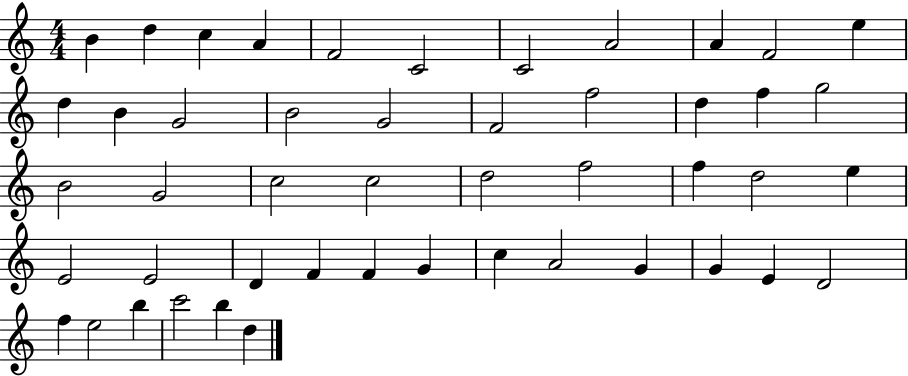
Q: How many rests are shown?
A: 0